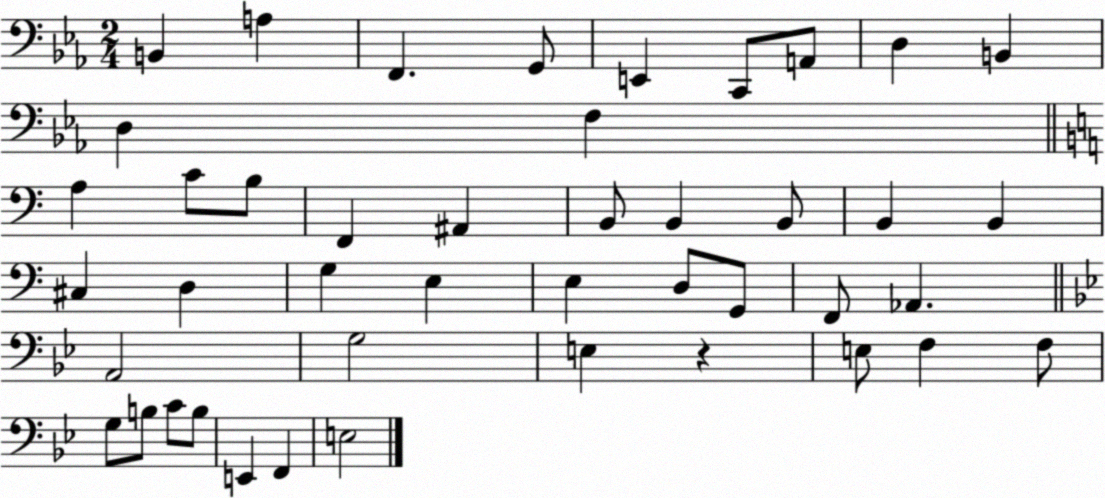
X:1
T:
M:2/4
L:1/8
K:Eb clef=bass
=B,,2 =A,2 | F,,3 G,, | =E,,2 C,, =A,, | D,2 =B,,2 |
D,2 F,2 ||
K:Am clef=bass
A,2 C B, | F,,2 ^A,,2 | B,, B,,2 B,, | B,,2 B,,2 |
^C,2 D,2 | G,2 E,2 | E,2 D, G,, | F,, _A,,3 ||
K:Bb clef=bass
A,,4 | G,4 | =E,2 z2 | =E, F,2 F, |
G, =B, C =B, | =E,,2 F,,2 | =E,4 |]